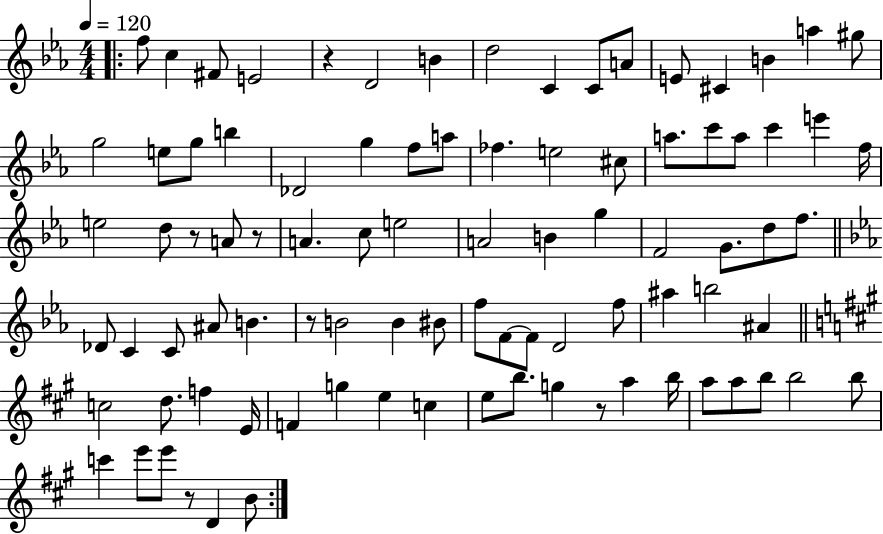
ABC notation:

X:1
T:
M:4/4
L:1/8
Q:1/4=120
K:Eb
|: f c2 ^F =E4 | z2 D4 =B2 | d4 C2 C =A | =E ^C2 =B2 =a2 ^g |
g4 =e g =b2 | _D4 g2 f =a | _f3 =e4 ^c | =a3/2 c' =a c'2 =e'2 f/2 |
=e4 d z =A z | =A3 c =e4 | =A4 =B2 g2 | F4 G3/2 d f3/2 ||
K:Cm
_D C2 C ^A =B3 | z =B4 =B2 ^B | f F- F D4 f | ^a2 =b4 ^A2 ||
K:A
=c4 d3/2 =f2 E/2 | =F2 =g2 e2 =c2 | e b3/2 =g2 z a2 b/2 | a a b b4 b |
=c'2 e' e' z D2 B :|